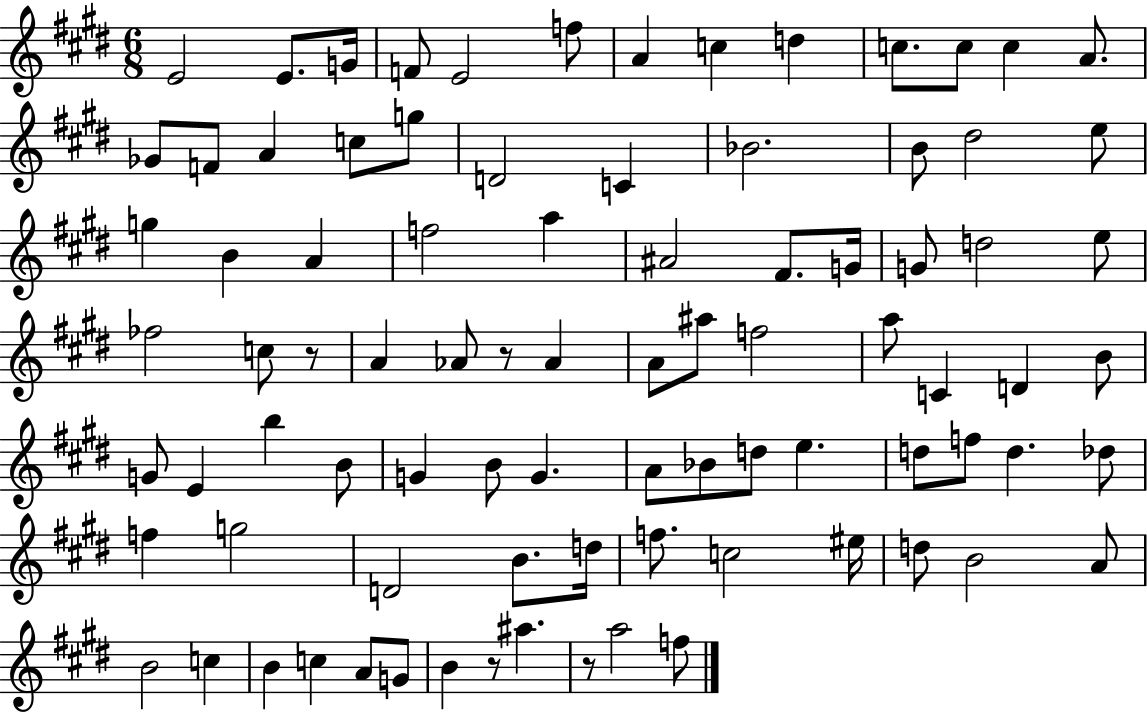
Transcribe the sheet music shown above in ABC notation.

X:1
T:
M:6/8
L:1/8
K:E
E4 E3/2 =G/2 | =F E4 =f | A2 =c2 =d2 | =c3/2 =c =c2 A3/2 |
_G =F A2 =c =g | =D4 =C2 | _B6 | B d4 e |
=g2 B2 A2 | =f4 a2 | ^A4 F3/2 =G/2 | =G =d4 e |
_f4 =c z | A2 _A z _A2 | A ^a =f4 | a =C2 =D2 B |
=G E2 b2 B | =G2 B =G3 | A _B =d e3 | =d =f =d3 _d |
=f2 =g4 | =D4 B3/2 =d/2 | =f3/2 =c4 ^e/2 | =d B4 A |
B4 =c2 | B2 =c2 A =G | B2 z ^a3 | z a4 =f |]